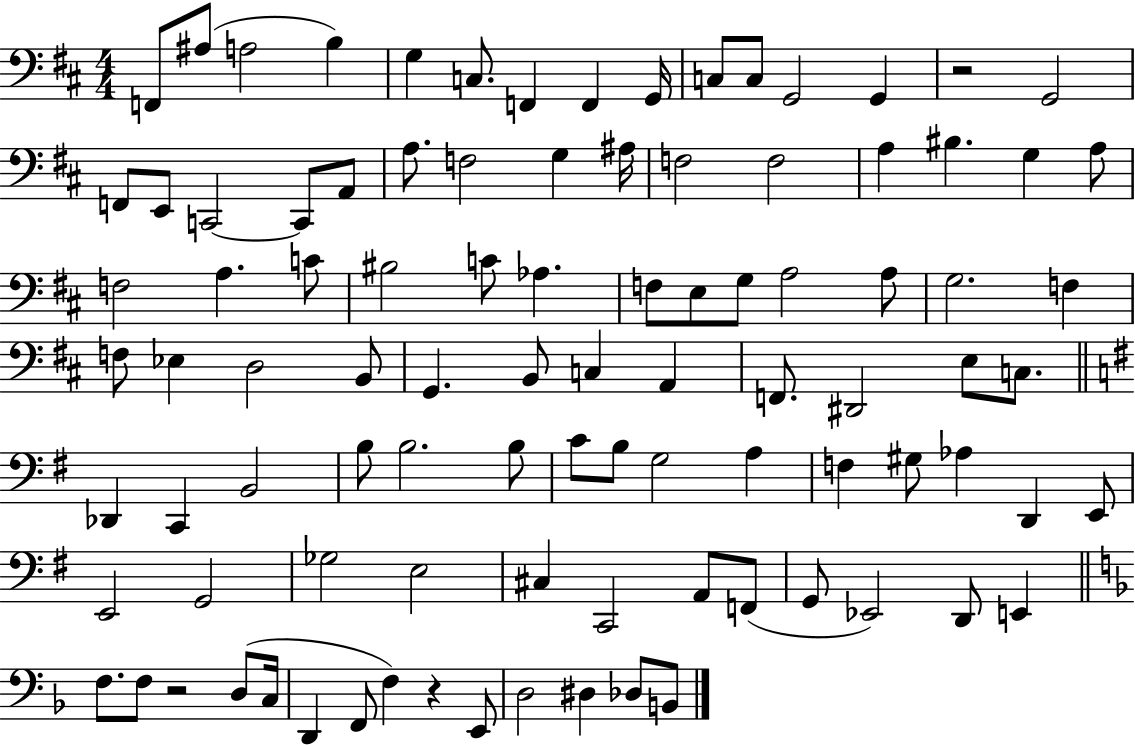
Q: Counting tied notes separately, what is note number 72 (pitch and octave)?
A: Gb3